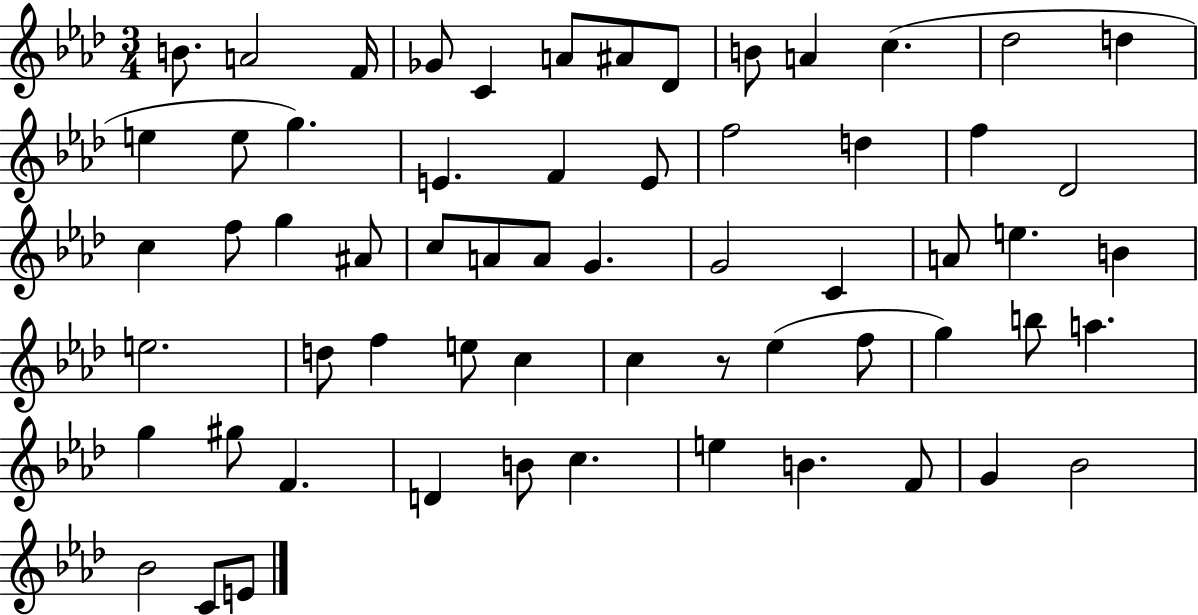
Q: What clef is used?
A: treble